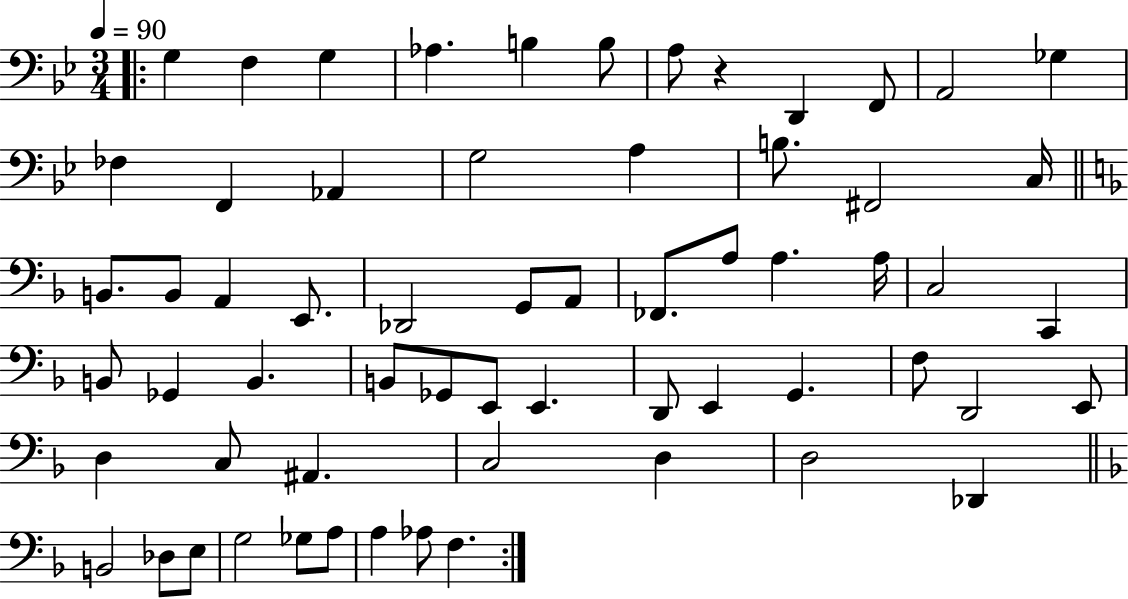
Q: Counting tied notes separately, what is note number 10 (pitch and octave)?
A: A2